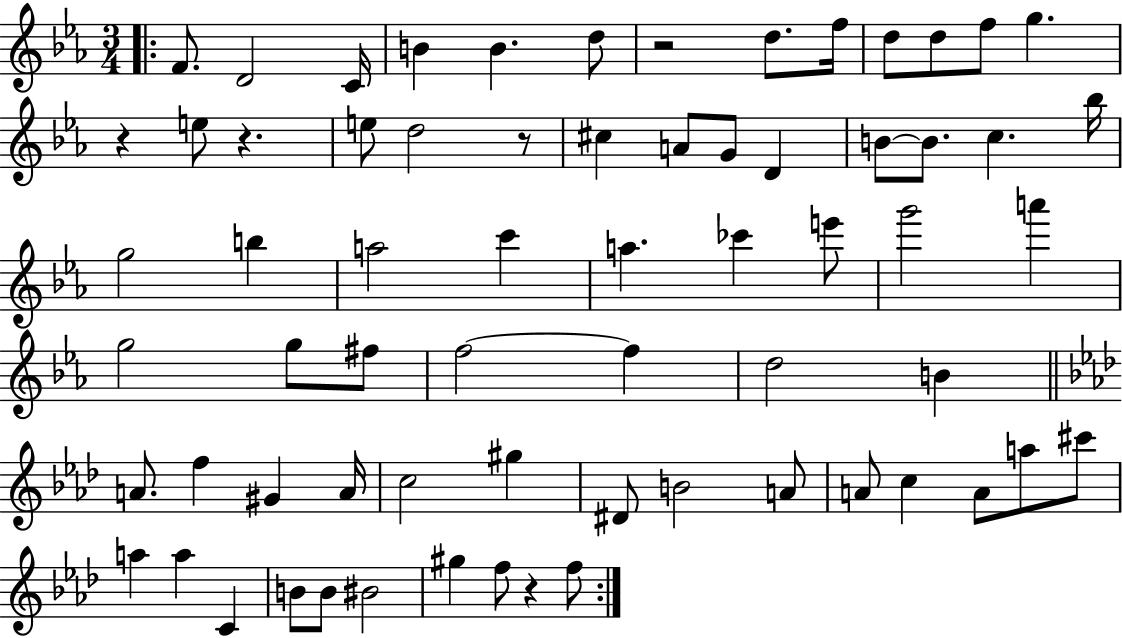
X:1
T:
M:3/4
L:1/8
K:Eb
|: F3/2 D4 C/2 | =B2 =B3 d | z4 d3/2 f/2 | d d f g3 |
z2 =e z3 | =e d4 z | ^c2 =A G D2 | =B- =B3/2 c3 _b/2 |
g4 =b2 | =a4 c'2 | =a3 _c'2 =e' | g'4 =a'2 |
g4 g ^f | f4- f2 | d4 =B2 ||
K:Ab
=A3/2 f2 ^G2 =A/2 | c4 ^g2 | ^D =B4 =A | =A c2 =A =a ^c' |
=a2 =a2 C2 | =B =B ^B4 | ^g2 f z2 f :|